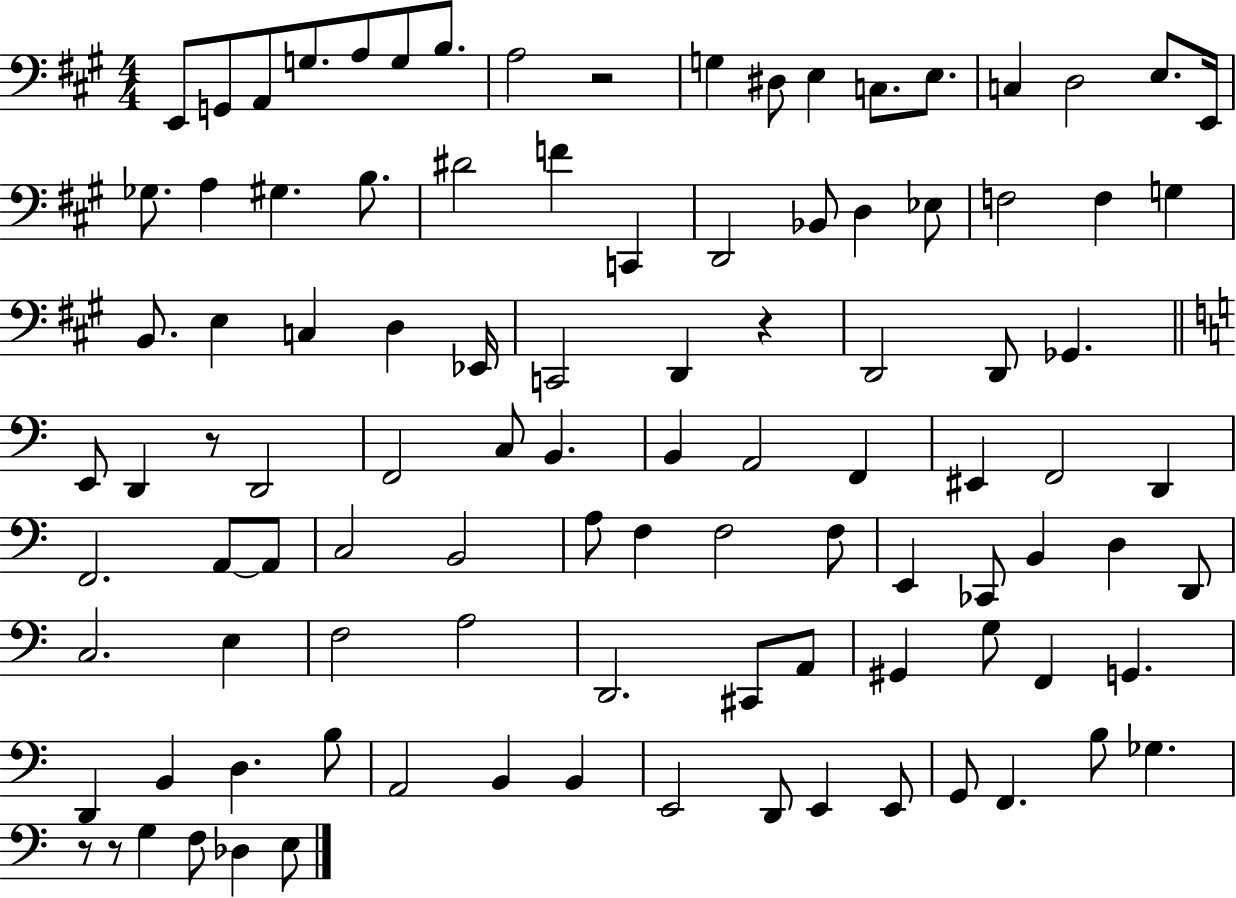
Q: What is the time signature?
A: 4/4